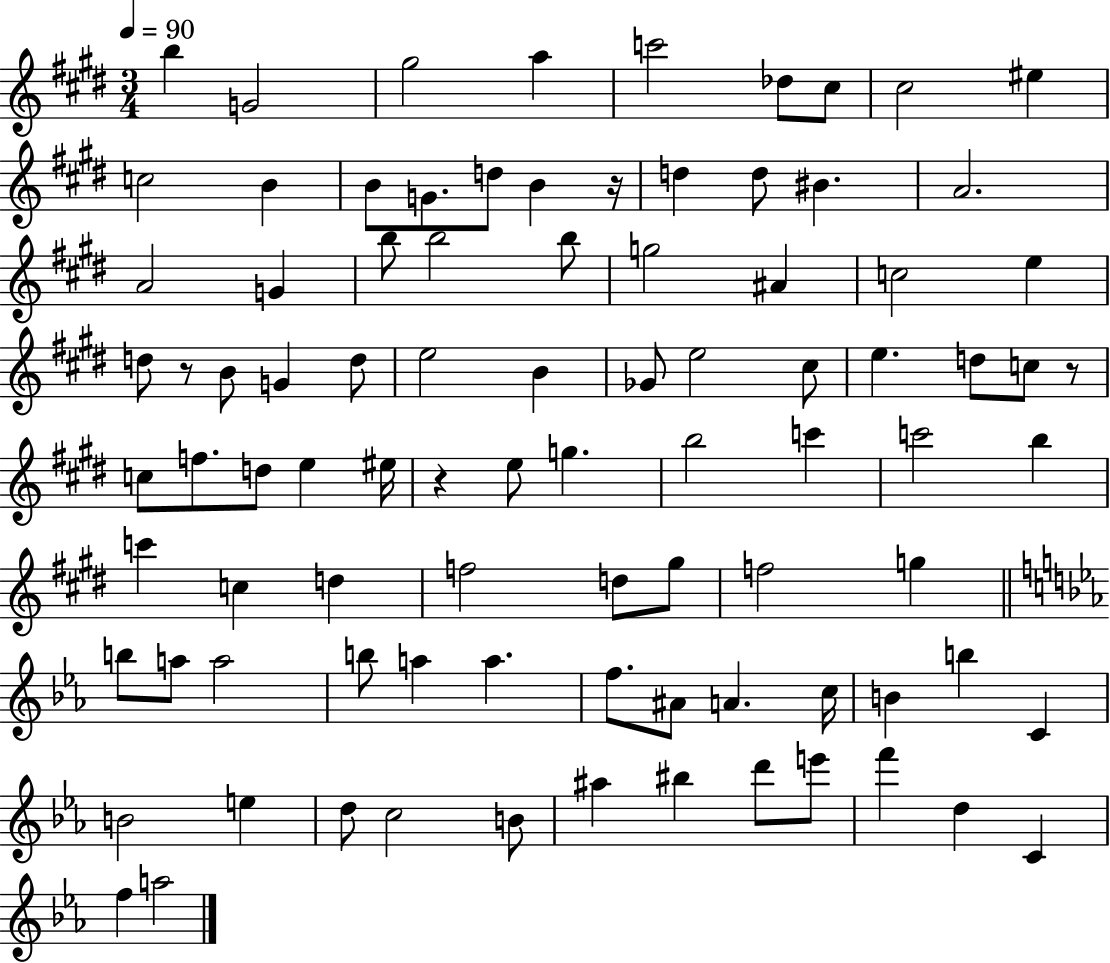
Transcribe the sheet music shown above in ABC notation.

X:1
T:
M:3/4
L:1/8
Q:1/4=90
K:E
b2 =G4 | g4 a2 | =c'4 _d ^c | c4 ^e2 |
=c4 B2 | B =G3/2 =d B2 z/2 | =d2 =d ^B3 | A6 |
A4 =G2 | b b4 b | =g4 ^A2 | =c4 e2 |
=d z B =G2 =d | e4 B2 | _G e4 c | e3 =d =c z |
=c =f3/2 =d e2 ^e/2 | z2 e =g3 | b4 =c'2 | =c'4 b2 |
=c'2 =c2 =d2 | =f4 =d g | =f4 =g2 ||
K:Eb
=b =a =a4 | =b =a2 =a3 | f3/2 ^A =A3 c/2 | =B2 =b2 C2 |
=B4 =e2 | d c4 =B | ^a2 ^b2 d' =e' | f'2 d2 C2 |
f2 =a4 |]